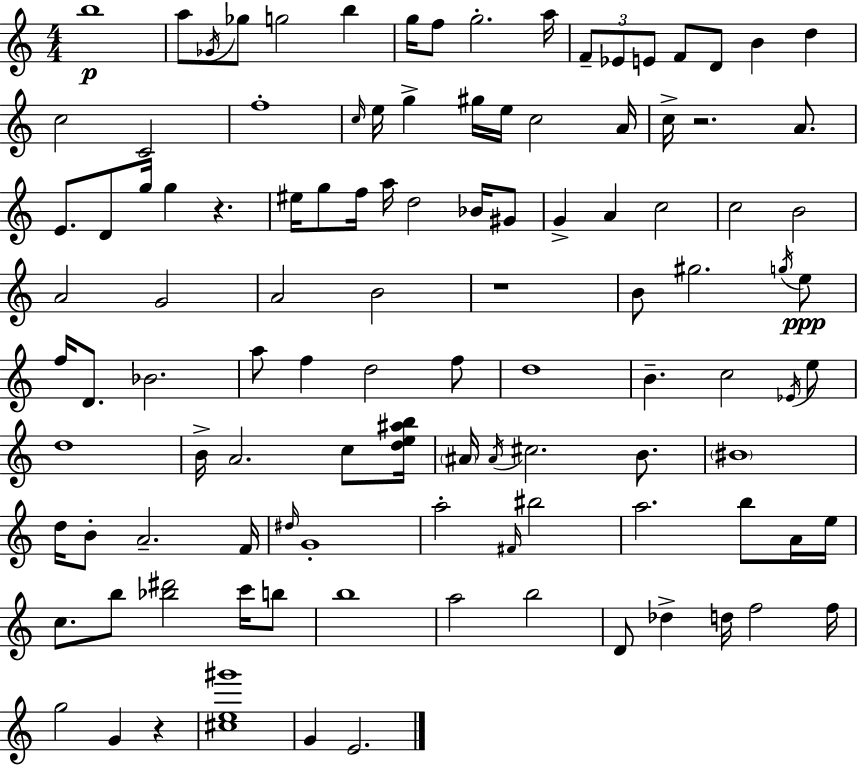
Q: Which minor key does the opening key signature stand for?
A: A minor